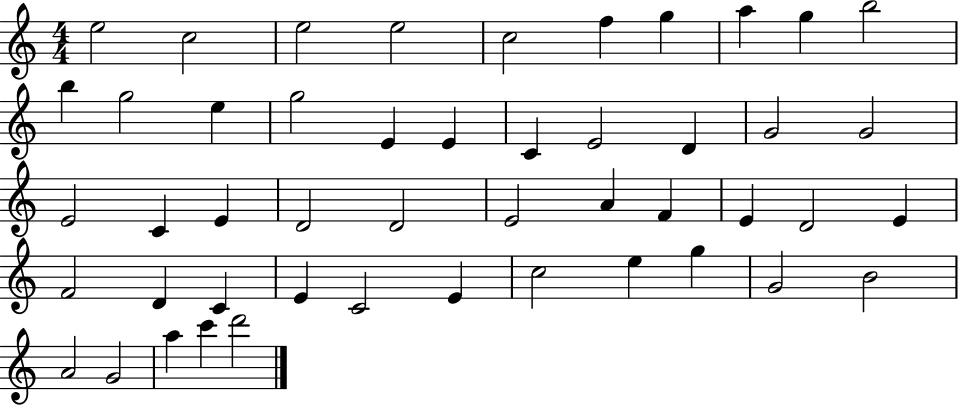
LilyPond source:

{
  \clef treble
  \numericTimeSignature
  \time 4/4
  \key c \major
  e''2 c''2 | e''2 e''2 | c''2 f''4 g''4 | a''4 g''4 b''2 | \break b''4 g''2 e''4 | g''2 e'4 e'4 | c'4 e'2 d'4 | g'2 g'2 | \break e'2 c'4 e'4 | d'2 d'2 | e'2 a'4 f'4 | e'4 d'2 e'4 | \break f'2 d'4 c'4 | e'4 c'2 e'4 | c''2 e''4 g''4 | g'2 b'2 | \break a'2 g'2 | a''4 c'''4 d'''2 | \bar "|."
}